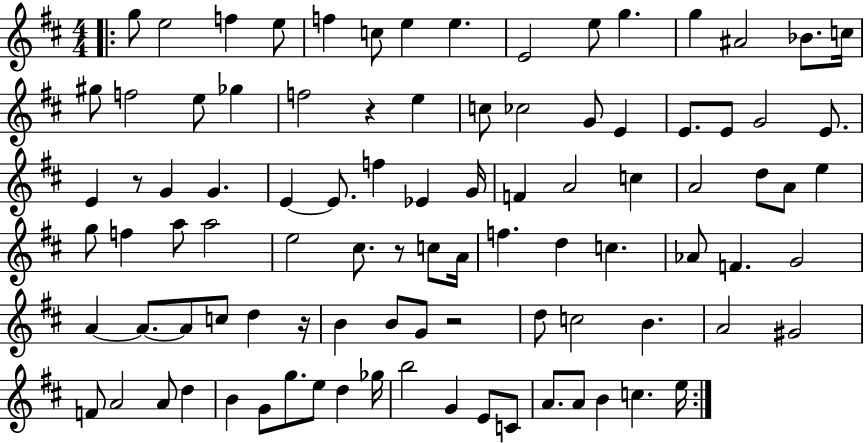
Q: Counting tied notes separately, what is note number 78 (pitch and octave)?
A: G5